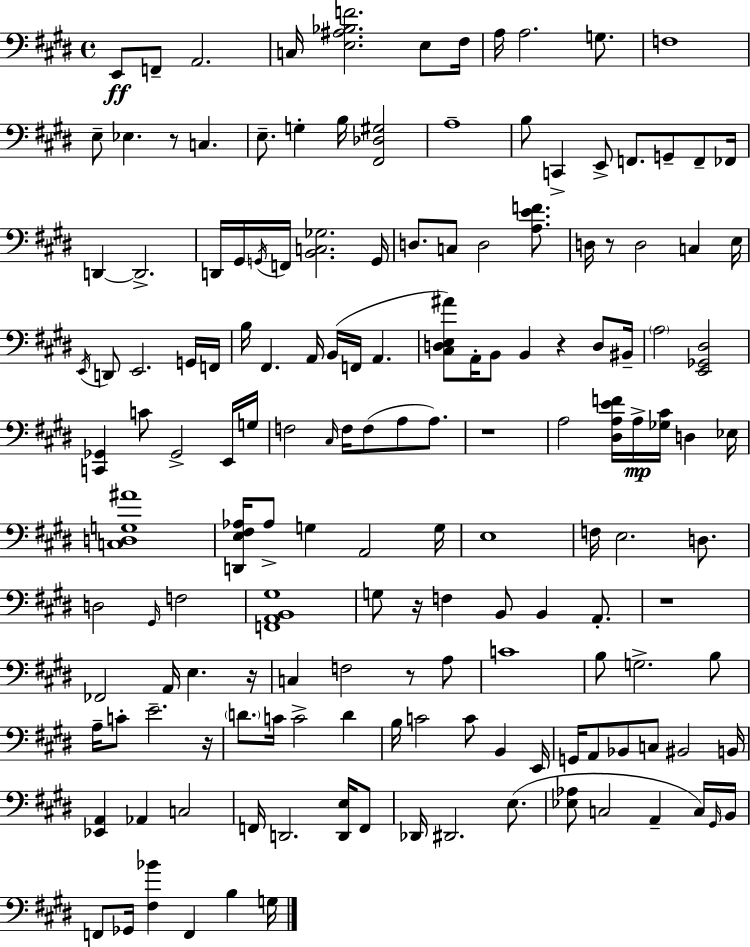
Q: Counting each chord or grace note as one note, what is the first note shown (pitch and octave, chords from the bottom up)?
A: E2